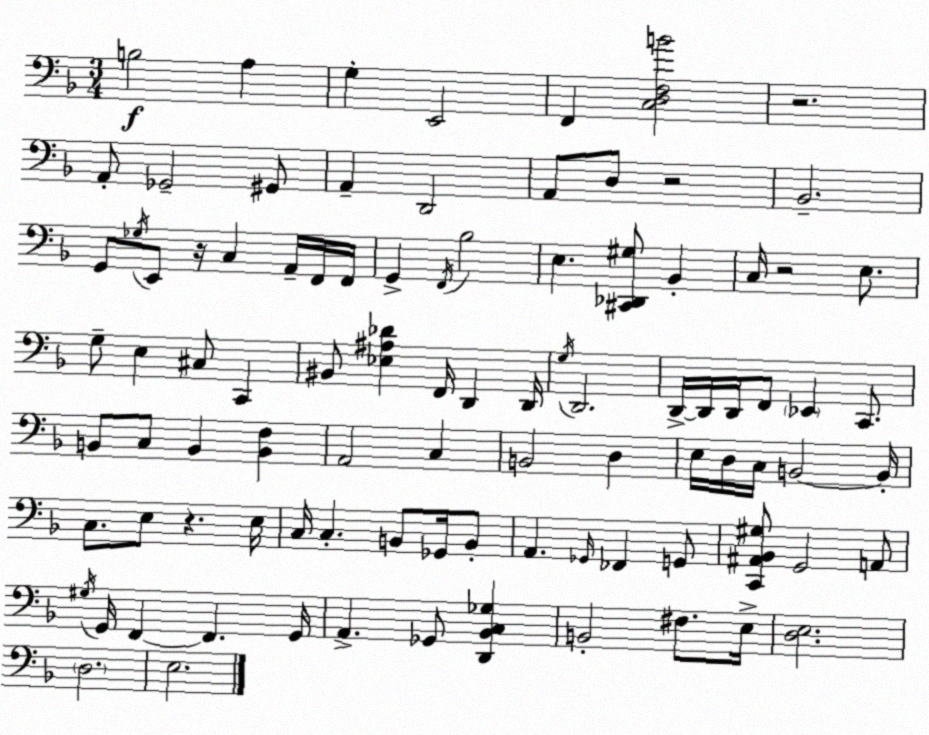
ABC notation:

X:1
T:
M:3/4
L:1/8
K:F clef=bass
!f!=B,4 A,2 | .G,2 E,,4 | F,,2 [C,D,F,=B]4 | z6 |
.A,, !tenuto!_G,,4 ^G,, | !tenuto!A,,2 D,,4 | A,, D, z4 | !tenuto!B,,6 |
G,, {/_G,/2} E,, z/2 C,2 !tenuto!A,,/2 F,,/2 F,,/2 | !accent!G,,2 {/F,,/2} B,4 | E,3 [^C,,_D,,^G,] .B,,2 | C,/2 z4 E,3/2 |
!tenuto!G, E,2 ^C, =C,,2 | ^B,, [_E,^A,_D]2 F,,/2 =D,,2 =D,,/2 | {/G,/2} D,,6 | !accent!D,,/2- D,,/2 D,,/2 F,, _E,,2 C,,3/2 |
=B,, C, =B,,2 [=B,,F,]2 | A,,4 C,2 | =B,,4 D,2 | E,/2 D,/2 C,/2 =B,,4- .=B,,/2 |
C,3/2 E, z3 E,/2 | C,/2 .C,3 =B,, _G,,/2 .=B,, | A,,3 {_G,,/2} _F,,2 =G,, | [C,,^A,,B,,^G,] =G,,4 =A,, |
{/^G,/2} =G,,/2 F,,2- F,,3 =G,,/2 | !accent!A,,3 _G,, [D,,B,,C,_G,]2 | .=B,,4 ^F,3/2 !accent!E,/2 | [D,E,]6 |
D,6 | E,6 |]